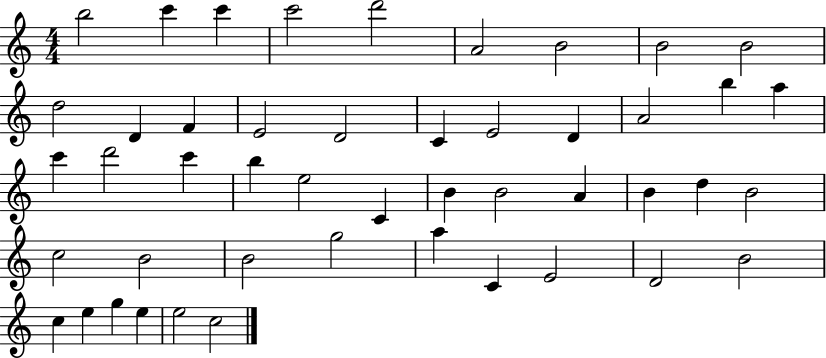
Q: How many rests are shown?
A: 0